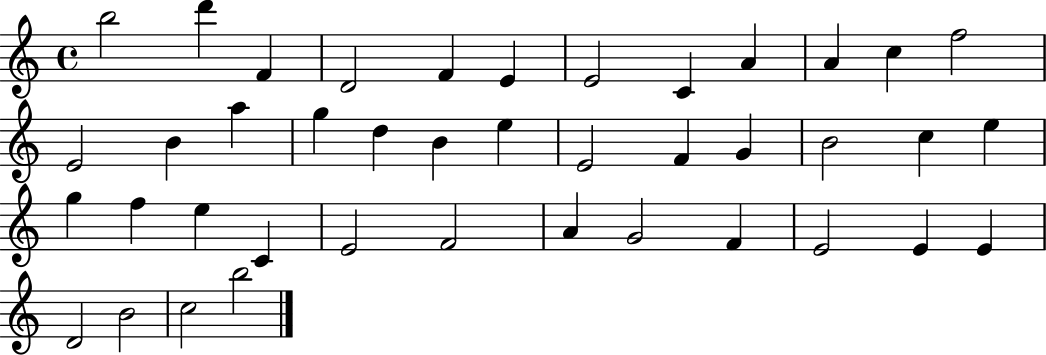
X:1
T:
M:C
L:1/8
K:C
b4 d'2 F2 | D4 F2 E2 | E4 C2 A2 | A2 c2 f4 |
E4 B2 a2 | g2 d2 B2 e2 | E4 F2 G2 | B4 c2 e2 |
g2 f2 e2 C2 | E4 F4 | A2 G4 F2 | E4 E2 E2 |
D4 B4 | c4 b4 |]